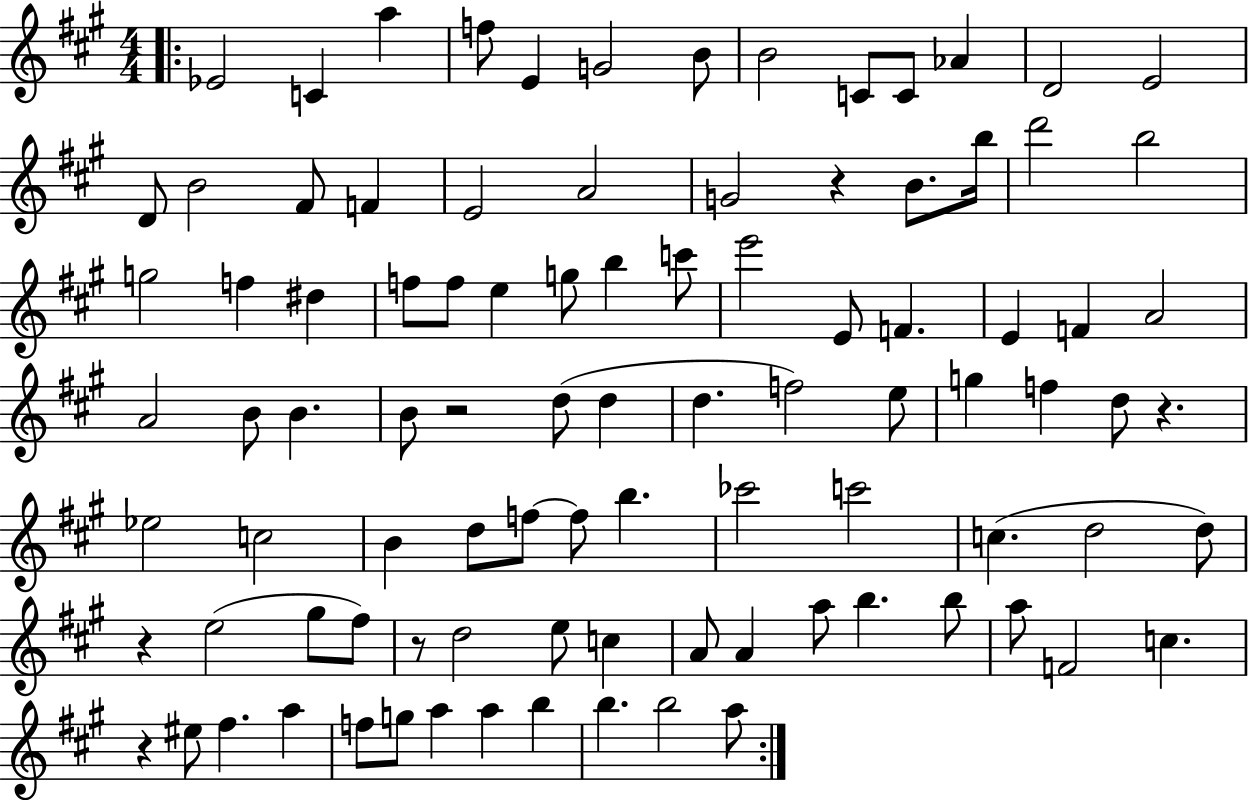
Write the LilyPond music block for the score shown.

{
  \clef treble
  \numericTimeSignature
  \time 4/4
  \key a \major
  \repeat volta 2 { \bar ".|:" ees'2 c'4 a''4 | f''8 e'4 g'2 b'8 | b'2 c'8 c'8 aes'4 | d'2 e'2 | \break d'8 b'2 fis'8 f'4 | e'2 a'2 | g'2 r4 b'8. b''16 | d'''2 b''2 | \break g''2 f''4 dis''4 | f''8 f''8 e''4 g''8 b''4 c'''8 | e'''2 e'8 f'4. | e'4 f'4 a'2 | \break a'2 b'8 b'4. | b'8 r2 d''8( d''4 | d''4. f''2) e''8 | g''4 f''4 d''8 r4. | \break ees''2 c''2 | b'4 d''8 f''8~ f''8 b''4. | ces'''2 c'''2 | c''4.( d''2 d''8) | \break r4 e''2( gis''8 fis''8) | r8 d''2 e''8 c''4 | a'8 a'4 a''8 b''4. b''8 | a''8 f'2 c''4. | \break r4 eis''8 fis''4. a''4 | f''8 g''8 a''4 a''4 b''4 | b''4. b''2 a''8 | }
}